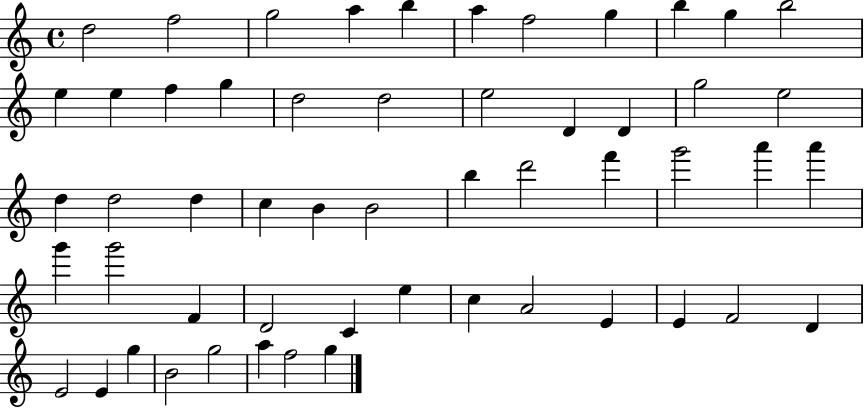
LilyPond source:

{
  \clef treble
  \time 4/4
  \defaultTimeSignature
  \key c \major
  d''2 f''2 | g''2 a''4 b''4 | a''4 f''2 g''4 | b''4 g''4 b''2 | \break e''4 e''4 f''4 g''4 | d''2 d''2 | e''2 d'4 d'4 | g''2 e''2 | \break d''4 d''2 d''4 | c''4 b'4 b'2 | b''4 d'''2 f'''4 | g'''2 a'''4 a'''4 | \break g'''4 g'''2 f'4 | d'2 c'4 e''4 | c''4 a'2 e'4 | e'4 f'2 d'4 | \break e'2 e'4 g''4 | b'2 g''2 | a''4 f''2 g''4 | \bar "|."
}